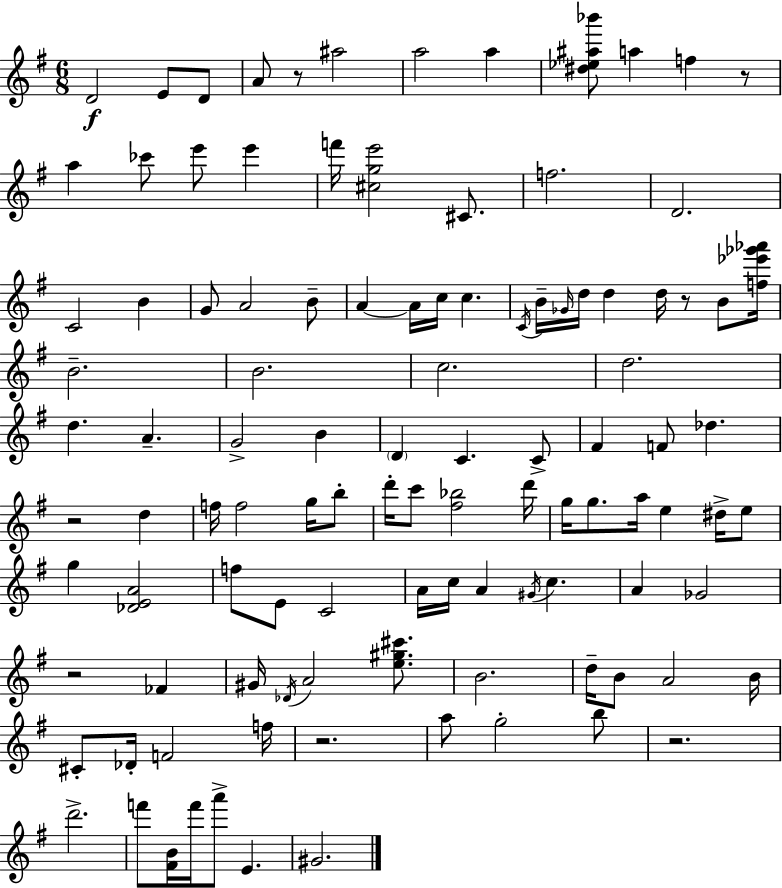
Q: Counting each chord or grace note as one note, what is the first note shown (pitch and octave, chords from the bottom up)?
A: D4